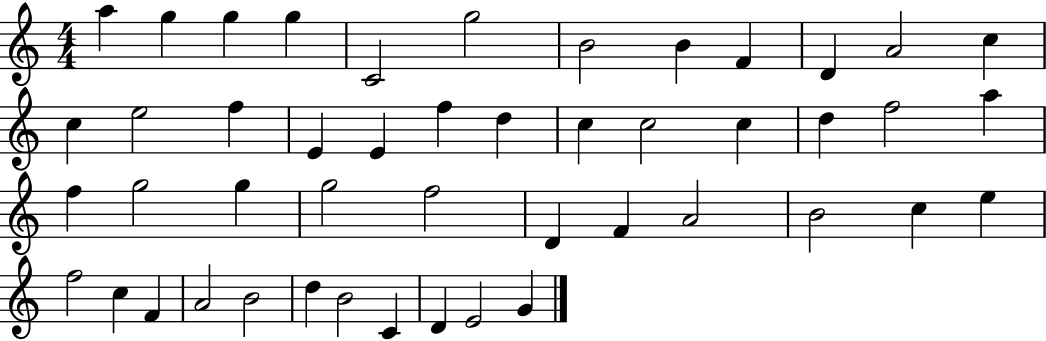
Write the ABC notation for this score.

X:1
T:
M:4/4
L:1/8
K:C
a2 g2 g2 g2 | C4 g4 | B4 B2 F2 | D2 A4 c2 |
c2 e4 f2 | E2 E2 f2 d2 | c2 c4 c2 | d2 f4 a2 |
f2 g4 g2 | g4 f4 | D2 F2 A4 | B4 c2 e2 |
f4 c2 F2 | A4 B4 | d2 B4 C2 | D2 E4 G2 |]